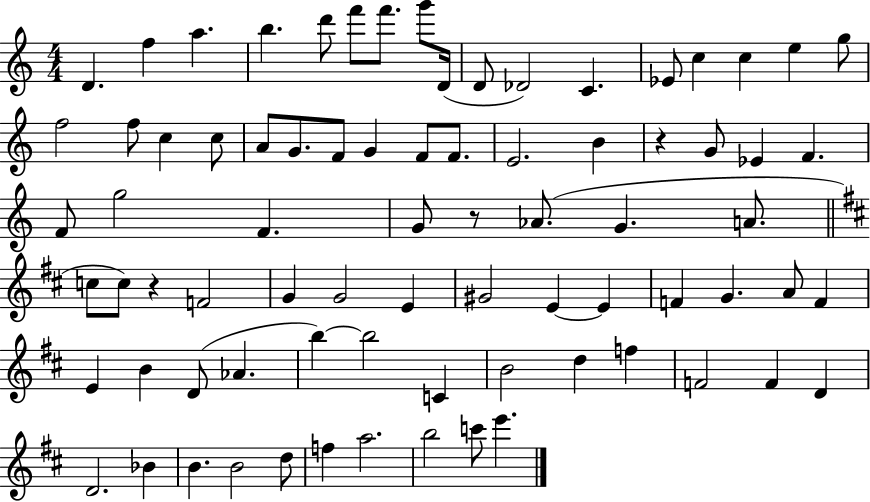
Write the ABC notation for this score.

X:1
T:
M:4/4
L:1/8
K:C
D3 f2 a3 | b3 d' f' f'3/2 g' (D/2 | D _D4) C3 | _E c2 c2 =e2 g |
f4 f c2 c | A G3/2 F G2 F F3/2 | E6 B2 | z2 G _E2 F3 |
F g4 F3 | G z (_A3/2 G3 =A3/2 ||
K:D
=c =c) z2 =F4 | G2 G4 E2 | ^G4 E2- E2 | =F2 G3 A =F2 |
E2 B2 (D _A3 | b2-) b4 =C2 | B4 d2 =f2 | =F4 =F2 D2 |
D6 _B2 | B3 B4 d | =f2 a6 | b4 =c' e'3 |]